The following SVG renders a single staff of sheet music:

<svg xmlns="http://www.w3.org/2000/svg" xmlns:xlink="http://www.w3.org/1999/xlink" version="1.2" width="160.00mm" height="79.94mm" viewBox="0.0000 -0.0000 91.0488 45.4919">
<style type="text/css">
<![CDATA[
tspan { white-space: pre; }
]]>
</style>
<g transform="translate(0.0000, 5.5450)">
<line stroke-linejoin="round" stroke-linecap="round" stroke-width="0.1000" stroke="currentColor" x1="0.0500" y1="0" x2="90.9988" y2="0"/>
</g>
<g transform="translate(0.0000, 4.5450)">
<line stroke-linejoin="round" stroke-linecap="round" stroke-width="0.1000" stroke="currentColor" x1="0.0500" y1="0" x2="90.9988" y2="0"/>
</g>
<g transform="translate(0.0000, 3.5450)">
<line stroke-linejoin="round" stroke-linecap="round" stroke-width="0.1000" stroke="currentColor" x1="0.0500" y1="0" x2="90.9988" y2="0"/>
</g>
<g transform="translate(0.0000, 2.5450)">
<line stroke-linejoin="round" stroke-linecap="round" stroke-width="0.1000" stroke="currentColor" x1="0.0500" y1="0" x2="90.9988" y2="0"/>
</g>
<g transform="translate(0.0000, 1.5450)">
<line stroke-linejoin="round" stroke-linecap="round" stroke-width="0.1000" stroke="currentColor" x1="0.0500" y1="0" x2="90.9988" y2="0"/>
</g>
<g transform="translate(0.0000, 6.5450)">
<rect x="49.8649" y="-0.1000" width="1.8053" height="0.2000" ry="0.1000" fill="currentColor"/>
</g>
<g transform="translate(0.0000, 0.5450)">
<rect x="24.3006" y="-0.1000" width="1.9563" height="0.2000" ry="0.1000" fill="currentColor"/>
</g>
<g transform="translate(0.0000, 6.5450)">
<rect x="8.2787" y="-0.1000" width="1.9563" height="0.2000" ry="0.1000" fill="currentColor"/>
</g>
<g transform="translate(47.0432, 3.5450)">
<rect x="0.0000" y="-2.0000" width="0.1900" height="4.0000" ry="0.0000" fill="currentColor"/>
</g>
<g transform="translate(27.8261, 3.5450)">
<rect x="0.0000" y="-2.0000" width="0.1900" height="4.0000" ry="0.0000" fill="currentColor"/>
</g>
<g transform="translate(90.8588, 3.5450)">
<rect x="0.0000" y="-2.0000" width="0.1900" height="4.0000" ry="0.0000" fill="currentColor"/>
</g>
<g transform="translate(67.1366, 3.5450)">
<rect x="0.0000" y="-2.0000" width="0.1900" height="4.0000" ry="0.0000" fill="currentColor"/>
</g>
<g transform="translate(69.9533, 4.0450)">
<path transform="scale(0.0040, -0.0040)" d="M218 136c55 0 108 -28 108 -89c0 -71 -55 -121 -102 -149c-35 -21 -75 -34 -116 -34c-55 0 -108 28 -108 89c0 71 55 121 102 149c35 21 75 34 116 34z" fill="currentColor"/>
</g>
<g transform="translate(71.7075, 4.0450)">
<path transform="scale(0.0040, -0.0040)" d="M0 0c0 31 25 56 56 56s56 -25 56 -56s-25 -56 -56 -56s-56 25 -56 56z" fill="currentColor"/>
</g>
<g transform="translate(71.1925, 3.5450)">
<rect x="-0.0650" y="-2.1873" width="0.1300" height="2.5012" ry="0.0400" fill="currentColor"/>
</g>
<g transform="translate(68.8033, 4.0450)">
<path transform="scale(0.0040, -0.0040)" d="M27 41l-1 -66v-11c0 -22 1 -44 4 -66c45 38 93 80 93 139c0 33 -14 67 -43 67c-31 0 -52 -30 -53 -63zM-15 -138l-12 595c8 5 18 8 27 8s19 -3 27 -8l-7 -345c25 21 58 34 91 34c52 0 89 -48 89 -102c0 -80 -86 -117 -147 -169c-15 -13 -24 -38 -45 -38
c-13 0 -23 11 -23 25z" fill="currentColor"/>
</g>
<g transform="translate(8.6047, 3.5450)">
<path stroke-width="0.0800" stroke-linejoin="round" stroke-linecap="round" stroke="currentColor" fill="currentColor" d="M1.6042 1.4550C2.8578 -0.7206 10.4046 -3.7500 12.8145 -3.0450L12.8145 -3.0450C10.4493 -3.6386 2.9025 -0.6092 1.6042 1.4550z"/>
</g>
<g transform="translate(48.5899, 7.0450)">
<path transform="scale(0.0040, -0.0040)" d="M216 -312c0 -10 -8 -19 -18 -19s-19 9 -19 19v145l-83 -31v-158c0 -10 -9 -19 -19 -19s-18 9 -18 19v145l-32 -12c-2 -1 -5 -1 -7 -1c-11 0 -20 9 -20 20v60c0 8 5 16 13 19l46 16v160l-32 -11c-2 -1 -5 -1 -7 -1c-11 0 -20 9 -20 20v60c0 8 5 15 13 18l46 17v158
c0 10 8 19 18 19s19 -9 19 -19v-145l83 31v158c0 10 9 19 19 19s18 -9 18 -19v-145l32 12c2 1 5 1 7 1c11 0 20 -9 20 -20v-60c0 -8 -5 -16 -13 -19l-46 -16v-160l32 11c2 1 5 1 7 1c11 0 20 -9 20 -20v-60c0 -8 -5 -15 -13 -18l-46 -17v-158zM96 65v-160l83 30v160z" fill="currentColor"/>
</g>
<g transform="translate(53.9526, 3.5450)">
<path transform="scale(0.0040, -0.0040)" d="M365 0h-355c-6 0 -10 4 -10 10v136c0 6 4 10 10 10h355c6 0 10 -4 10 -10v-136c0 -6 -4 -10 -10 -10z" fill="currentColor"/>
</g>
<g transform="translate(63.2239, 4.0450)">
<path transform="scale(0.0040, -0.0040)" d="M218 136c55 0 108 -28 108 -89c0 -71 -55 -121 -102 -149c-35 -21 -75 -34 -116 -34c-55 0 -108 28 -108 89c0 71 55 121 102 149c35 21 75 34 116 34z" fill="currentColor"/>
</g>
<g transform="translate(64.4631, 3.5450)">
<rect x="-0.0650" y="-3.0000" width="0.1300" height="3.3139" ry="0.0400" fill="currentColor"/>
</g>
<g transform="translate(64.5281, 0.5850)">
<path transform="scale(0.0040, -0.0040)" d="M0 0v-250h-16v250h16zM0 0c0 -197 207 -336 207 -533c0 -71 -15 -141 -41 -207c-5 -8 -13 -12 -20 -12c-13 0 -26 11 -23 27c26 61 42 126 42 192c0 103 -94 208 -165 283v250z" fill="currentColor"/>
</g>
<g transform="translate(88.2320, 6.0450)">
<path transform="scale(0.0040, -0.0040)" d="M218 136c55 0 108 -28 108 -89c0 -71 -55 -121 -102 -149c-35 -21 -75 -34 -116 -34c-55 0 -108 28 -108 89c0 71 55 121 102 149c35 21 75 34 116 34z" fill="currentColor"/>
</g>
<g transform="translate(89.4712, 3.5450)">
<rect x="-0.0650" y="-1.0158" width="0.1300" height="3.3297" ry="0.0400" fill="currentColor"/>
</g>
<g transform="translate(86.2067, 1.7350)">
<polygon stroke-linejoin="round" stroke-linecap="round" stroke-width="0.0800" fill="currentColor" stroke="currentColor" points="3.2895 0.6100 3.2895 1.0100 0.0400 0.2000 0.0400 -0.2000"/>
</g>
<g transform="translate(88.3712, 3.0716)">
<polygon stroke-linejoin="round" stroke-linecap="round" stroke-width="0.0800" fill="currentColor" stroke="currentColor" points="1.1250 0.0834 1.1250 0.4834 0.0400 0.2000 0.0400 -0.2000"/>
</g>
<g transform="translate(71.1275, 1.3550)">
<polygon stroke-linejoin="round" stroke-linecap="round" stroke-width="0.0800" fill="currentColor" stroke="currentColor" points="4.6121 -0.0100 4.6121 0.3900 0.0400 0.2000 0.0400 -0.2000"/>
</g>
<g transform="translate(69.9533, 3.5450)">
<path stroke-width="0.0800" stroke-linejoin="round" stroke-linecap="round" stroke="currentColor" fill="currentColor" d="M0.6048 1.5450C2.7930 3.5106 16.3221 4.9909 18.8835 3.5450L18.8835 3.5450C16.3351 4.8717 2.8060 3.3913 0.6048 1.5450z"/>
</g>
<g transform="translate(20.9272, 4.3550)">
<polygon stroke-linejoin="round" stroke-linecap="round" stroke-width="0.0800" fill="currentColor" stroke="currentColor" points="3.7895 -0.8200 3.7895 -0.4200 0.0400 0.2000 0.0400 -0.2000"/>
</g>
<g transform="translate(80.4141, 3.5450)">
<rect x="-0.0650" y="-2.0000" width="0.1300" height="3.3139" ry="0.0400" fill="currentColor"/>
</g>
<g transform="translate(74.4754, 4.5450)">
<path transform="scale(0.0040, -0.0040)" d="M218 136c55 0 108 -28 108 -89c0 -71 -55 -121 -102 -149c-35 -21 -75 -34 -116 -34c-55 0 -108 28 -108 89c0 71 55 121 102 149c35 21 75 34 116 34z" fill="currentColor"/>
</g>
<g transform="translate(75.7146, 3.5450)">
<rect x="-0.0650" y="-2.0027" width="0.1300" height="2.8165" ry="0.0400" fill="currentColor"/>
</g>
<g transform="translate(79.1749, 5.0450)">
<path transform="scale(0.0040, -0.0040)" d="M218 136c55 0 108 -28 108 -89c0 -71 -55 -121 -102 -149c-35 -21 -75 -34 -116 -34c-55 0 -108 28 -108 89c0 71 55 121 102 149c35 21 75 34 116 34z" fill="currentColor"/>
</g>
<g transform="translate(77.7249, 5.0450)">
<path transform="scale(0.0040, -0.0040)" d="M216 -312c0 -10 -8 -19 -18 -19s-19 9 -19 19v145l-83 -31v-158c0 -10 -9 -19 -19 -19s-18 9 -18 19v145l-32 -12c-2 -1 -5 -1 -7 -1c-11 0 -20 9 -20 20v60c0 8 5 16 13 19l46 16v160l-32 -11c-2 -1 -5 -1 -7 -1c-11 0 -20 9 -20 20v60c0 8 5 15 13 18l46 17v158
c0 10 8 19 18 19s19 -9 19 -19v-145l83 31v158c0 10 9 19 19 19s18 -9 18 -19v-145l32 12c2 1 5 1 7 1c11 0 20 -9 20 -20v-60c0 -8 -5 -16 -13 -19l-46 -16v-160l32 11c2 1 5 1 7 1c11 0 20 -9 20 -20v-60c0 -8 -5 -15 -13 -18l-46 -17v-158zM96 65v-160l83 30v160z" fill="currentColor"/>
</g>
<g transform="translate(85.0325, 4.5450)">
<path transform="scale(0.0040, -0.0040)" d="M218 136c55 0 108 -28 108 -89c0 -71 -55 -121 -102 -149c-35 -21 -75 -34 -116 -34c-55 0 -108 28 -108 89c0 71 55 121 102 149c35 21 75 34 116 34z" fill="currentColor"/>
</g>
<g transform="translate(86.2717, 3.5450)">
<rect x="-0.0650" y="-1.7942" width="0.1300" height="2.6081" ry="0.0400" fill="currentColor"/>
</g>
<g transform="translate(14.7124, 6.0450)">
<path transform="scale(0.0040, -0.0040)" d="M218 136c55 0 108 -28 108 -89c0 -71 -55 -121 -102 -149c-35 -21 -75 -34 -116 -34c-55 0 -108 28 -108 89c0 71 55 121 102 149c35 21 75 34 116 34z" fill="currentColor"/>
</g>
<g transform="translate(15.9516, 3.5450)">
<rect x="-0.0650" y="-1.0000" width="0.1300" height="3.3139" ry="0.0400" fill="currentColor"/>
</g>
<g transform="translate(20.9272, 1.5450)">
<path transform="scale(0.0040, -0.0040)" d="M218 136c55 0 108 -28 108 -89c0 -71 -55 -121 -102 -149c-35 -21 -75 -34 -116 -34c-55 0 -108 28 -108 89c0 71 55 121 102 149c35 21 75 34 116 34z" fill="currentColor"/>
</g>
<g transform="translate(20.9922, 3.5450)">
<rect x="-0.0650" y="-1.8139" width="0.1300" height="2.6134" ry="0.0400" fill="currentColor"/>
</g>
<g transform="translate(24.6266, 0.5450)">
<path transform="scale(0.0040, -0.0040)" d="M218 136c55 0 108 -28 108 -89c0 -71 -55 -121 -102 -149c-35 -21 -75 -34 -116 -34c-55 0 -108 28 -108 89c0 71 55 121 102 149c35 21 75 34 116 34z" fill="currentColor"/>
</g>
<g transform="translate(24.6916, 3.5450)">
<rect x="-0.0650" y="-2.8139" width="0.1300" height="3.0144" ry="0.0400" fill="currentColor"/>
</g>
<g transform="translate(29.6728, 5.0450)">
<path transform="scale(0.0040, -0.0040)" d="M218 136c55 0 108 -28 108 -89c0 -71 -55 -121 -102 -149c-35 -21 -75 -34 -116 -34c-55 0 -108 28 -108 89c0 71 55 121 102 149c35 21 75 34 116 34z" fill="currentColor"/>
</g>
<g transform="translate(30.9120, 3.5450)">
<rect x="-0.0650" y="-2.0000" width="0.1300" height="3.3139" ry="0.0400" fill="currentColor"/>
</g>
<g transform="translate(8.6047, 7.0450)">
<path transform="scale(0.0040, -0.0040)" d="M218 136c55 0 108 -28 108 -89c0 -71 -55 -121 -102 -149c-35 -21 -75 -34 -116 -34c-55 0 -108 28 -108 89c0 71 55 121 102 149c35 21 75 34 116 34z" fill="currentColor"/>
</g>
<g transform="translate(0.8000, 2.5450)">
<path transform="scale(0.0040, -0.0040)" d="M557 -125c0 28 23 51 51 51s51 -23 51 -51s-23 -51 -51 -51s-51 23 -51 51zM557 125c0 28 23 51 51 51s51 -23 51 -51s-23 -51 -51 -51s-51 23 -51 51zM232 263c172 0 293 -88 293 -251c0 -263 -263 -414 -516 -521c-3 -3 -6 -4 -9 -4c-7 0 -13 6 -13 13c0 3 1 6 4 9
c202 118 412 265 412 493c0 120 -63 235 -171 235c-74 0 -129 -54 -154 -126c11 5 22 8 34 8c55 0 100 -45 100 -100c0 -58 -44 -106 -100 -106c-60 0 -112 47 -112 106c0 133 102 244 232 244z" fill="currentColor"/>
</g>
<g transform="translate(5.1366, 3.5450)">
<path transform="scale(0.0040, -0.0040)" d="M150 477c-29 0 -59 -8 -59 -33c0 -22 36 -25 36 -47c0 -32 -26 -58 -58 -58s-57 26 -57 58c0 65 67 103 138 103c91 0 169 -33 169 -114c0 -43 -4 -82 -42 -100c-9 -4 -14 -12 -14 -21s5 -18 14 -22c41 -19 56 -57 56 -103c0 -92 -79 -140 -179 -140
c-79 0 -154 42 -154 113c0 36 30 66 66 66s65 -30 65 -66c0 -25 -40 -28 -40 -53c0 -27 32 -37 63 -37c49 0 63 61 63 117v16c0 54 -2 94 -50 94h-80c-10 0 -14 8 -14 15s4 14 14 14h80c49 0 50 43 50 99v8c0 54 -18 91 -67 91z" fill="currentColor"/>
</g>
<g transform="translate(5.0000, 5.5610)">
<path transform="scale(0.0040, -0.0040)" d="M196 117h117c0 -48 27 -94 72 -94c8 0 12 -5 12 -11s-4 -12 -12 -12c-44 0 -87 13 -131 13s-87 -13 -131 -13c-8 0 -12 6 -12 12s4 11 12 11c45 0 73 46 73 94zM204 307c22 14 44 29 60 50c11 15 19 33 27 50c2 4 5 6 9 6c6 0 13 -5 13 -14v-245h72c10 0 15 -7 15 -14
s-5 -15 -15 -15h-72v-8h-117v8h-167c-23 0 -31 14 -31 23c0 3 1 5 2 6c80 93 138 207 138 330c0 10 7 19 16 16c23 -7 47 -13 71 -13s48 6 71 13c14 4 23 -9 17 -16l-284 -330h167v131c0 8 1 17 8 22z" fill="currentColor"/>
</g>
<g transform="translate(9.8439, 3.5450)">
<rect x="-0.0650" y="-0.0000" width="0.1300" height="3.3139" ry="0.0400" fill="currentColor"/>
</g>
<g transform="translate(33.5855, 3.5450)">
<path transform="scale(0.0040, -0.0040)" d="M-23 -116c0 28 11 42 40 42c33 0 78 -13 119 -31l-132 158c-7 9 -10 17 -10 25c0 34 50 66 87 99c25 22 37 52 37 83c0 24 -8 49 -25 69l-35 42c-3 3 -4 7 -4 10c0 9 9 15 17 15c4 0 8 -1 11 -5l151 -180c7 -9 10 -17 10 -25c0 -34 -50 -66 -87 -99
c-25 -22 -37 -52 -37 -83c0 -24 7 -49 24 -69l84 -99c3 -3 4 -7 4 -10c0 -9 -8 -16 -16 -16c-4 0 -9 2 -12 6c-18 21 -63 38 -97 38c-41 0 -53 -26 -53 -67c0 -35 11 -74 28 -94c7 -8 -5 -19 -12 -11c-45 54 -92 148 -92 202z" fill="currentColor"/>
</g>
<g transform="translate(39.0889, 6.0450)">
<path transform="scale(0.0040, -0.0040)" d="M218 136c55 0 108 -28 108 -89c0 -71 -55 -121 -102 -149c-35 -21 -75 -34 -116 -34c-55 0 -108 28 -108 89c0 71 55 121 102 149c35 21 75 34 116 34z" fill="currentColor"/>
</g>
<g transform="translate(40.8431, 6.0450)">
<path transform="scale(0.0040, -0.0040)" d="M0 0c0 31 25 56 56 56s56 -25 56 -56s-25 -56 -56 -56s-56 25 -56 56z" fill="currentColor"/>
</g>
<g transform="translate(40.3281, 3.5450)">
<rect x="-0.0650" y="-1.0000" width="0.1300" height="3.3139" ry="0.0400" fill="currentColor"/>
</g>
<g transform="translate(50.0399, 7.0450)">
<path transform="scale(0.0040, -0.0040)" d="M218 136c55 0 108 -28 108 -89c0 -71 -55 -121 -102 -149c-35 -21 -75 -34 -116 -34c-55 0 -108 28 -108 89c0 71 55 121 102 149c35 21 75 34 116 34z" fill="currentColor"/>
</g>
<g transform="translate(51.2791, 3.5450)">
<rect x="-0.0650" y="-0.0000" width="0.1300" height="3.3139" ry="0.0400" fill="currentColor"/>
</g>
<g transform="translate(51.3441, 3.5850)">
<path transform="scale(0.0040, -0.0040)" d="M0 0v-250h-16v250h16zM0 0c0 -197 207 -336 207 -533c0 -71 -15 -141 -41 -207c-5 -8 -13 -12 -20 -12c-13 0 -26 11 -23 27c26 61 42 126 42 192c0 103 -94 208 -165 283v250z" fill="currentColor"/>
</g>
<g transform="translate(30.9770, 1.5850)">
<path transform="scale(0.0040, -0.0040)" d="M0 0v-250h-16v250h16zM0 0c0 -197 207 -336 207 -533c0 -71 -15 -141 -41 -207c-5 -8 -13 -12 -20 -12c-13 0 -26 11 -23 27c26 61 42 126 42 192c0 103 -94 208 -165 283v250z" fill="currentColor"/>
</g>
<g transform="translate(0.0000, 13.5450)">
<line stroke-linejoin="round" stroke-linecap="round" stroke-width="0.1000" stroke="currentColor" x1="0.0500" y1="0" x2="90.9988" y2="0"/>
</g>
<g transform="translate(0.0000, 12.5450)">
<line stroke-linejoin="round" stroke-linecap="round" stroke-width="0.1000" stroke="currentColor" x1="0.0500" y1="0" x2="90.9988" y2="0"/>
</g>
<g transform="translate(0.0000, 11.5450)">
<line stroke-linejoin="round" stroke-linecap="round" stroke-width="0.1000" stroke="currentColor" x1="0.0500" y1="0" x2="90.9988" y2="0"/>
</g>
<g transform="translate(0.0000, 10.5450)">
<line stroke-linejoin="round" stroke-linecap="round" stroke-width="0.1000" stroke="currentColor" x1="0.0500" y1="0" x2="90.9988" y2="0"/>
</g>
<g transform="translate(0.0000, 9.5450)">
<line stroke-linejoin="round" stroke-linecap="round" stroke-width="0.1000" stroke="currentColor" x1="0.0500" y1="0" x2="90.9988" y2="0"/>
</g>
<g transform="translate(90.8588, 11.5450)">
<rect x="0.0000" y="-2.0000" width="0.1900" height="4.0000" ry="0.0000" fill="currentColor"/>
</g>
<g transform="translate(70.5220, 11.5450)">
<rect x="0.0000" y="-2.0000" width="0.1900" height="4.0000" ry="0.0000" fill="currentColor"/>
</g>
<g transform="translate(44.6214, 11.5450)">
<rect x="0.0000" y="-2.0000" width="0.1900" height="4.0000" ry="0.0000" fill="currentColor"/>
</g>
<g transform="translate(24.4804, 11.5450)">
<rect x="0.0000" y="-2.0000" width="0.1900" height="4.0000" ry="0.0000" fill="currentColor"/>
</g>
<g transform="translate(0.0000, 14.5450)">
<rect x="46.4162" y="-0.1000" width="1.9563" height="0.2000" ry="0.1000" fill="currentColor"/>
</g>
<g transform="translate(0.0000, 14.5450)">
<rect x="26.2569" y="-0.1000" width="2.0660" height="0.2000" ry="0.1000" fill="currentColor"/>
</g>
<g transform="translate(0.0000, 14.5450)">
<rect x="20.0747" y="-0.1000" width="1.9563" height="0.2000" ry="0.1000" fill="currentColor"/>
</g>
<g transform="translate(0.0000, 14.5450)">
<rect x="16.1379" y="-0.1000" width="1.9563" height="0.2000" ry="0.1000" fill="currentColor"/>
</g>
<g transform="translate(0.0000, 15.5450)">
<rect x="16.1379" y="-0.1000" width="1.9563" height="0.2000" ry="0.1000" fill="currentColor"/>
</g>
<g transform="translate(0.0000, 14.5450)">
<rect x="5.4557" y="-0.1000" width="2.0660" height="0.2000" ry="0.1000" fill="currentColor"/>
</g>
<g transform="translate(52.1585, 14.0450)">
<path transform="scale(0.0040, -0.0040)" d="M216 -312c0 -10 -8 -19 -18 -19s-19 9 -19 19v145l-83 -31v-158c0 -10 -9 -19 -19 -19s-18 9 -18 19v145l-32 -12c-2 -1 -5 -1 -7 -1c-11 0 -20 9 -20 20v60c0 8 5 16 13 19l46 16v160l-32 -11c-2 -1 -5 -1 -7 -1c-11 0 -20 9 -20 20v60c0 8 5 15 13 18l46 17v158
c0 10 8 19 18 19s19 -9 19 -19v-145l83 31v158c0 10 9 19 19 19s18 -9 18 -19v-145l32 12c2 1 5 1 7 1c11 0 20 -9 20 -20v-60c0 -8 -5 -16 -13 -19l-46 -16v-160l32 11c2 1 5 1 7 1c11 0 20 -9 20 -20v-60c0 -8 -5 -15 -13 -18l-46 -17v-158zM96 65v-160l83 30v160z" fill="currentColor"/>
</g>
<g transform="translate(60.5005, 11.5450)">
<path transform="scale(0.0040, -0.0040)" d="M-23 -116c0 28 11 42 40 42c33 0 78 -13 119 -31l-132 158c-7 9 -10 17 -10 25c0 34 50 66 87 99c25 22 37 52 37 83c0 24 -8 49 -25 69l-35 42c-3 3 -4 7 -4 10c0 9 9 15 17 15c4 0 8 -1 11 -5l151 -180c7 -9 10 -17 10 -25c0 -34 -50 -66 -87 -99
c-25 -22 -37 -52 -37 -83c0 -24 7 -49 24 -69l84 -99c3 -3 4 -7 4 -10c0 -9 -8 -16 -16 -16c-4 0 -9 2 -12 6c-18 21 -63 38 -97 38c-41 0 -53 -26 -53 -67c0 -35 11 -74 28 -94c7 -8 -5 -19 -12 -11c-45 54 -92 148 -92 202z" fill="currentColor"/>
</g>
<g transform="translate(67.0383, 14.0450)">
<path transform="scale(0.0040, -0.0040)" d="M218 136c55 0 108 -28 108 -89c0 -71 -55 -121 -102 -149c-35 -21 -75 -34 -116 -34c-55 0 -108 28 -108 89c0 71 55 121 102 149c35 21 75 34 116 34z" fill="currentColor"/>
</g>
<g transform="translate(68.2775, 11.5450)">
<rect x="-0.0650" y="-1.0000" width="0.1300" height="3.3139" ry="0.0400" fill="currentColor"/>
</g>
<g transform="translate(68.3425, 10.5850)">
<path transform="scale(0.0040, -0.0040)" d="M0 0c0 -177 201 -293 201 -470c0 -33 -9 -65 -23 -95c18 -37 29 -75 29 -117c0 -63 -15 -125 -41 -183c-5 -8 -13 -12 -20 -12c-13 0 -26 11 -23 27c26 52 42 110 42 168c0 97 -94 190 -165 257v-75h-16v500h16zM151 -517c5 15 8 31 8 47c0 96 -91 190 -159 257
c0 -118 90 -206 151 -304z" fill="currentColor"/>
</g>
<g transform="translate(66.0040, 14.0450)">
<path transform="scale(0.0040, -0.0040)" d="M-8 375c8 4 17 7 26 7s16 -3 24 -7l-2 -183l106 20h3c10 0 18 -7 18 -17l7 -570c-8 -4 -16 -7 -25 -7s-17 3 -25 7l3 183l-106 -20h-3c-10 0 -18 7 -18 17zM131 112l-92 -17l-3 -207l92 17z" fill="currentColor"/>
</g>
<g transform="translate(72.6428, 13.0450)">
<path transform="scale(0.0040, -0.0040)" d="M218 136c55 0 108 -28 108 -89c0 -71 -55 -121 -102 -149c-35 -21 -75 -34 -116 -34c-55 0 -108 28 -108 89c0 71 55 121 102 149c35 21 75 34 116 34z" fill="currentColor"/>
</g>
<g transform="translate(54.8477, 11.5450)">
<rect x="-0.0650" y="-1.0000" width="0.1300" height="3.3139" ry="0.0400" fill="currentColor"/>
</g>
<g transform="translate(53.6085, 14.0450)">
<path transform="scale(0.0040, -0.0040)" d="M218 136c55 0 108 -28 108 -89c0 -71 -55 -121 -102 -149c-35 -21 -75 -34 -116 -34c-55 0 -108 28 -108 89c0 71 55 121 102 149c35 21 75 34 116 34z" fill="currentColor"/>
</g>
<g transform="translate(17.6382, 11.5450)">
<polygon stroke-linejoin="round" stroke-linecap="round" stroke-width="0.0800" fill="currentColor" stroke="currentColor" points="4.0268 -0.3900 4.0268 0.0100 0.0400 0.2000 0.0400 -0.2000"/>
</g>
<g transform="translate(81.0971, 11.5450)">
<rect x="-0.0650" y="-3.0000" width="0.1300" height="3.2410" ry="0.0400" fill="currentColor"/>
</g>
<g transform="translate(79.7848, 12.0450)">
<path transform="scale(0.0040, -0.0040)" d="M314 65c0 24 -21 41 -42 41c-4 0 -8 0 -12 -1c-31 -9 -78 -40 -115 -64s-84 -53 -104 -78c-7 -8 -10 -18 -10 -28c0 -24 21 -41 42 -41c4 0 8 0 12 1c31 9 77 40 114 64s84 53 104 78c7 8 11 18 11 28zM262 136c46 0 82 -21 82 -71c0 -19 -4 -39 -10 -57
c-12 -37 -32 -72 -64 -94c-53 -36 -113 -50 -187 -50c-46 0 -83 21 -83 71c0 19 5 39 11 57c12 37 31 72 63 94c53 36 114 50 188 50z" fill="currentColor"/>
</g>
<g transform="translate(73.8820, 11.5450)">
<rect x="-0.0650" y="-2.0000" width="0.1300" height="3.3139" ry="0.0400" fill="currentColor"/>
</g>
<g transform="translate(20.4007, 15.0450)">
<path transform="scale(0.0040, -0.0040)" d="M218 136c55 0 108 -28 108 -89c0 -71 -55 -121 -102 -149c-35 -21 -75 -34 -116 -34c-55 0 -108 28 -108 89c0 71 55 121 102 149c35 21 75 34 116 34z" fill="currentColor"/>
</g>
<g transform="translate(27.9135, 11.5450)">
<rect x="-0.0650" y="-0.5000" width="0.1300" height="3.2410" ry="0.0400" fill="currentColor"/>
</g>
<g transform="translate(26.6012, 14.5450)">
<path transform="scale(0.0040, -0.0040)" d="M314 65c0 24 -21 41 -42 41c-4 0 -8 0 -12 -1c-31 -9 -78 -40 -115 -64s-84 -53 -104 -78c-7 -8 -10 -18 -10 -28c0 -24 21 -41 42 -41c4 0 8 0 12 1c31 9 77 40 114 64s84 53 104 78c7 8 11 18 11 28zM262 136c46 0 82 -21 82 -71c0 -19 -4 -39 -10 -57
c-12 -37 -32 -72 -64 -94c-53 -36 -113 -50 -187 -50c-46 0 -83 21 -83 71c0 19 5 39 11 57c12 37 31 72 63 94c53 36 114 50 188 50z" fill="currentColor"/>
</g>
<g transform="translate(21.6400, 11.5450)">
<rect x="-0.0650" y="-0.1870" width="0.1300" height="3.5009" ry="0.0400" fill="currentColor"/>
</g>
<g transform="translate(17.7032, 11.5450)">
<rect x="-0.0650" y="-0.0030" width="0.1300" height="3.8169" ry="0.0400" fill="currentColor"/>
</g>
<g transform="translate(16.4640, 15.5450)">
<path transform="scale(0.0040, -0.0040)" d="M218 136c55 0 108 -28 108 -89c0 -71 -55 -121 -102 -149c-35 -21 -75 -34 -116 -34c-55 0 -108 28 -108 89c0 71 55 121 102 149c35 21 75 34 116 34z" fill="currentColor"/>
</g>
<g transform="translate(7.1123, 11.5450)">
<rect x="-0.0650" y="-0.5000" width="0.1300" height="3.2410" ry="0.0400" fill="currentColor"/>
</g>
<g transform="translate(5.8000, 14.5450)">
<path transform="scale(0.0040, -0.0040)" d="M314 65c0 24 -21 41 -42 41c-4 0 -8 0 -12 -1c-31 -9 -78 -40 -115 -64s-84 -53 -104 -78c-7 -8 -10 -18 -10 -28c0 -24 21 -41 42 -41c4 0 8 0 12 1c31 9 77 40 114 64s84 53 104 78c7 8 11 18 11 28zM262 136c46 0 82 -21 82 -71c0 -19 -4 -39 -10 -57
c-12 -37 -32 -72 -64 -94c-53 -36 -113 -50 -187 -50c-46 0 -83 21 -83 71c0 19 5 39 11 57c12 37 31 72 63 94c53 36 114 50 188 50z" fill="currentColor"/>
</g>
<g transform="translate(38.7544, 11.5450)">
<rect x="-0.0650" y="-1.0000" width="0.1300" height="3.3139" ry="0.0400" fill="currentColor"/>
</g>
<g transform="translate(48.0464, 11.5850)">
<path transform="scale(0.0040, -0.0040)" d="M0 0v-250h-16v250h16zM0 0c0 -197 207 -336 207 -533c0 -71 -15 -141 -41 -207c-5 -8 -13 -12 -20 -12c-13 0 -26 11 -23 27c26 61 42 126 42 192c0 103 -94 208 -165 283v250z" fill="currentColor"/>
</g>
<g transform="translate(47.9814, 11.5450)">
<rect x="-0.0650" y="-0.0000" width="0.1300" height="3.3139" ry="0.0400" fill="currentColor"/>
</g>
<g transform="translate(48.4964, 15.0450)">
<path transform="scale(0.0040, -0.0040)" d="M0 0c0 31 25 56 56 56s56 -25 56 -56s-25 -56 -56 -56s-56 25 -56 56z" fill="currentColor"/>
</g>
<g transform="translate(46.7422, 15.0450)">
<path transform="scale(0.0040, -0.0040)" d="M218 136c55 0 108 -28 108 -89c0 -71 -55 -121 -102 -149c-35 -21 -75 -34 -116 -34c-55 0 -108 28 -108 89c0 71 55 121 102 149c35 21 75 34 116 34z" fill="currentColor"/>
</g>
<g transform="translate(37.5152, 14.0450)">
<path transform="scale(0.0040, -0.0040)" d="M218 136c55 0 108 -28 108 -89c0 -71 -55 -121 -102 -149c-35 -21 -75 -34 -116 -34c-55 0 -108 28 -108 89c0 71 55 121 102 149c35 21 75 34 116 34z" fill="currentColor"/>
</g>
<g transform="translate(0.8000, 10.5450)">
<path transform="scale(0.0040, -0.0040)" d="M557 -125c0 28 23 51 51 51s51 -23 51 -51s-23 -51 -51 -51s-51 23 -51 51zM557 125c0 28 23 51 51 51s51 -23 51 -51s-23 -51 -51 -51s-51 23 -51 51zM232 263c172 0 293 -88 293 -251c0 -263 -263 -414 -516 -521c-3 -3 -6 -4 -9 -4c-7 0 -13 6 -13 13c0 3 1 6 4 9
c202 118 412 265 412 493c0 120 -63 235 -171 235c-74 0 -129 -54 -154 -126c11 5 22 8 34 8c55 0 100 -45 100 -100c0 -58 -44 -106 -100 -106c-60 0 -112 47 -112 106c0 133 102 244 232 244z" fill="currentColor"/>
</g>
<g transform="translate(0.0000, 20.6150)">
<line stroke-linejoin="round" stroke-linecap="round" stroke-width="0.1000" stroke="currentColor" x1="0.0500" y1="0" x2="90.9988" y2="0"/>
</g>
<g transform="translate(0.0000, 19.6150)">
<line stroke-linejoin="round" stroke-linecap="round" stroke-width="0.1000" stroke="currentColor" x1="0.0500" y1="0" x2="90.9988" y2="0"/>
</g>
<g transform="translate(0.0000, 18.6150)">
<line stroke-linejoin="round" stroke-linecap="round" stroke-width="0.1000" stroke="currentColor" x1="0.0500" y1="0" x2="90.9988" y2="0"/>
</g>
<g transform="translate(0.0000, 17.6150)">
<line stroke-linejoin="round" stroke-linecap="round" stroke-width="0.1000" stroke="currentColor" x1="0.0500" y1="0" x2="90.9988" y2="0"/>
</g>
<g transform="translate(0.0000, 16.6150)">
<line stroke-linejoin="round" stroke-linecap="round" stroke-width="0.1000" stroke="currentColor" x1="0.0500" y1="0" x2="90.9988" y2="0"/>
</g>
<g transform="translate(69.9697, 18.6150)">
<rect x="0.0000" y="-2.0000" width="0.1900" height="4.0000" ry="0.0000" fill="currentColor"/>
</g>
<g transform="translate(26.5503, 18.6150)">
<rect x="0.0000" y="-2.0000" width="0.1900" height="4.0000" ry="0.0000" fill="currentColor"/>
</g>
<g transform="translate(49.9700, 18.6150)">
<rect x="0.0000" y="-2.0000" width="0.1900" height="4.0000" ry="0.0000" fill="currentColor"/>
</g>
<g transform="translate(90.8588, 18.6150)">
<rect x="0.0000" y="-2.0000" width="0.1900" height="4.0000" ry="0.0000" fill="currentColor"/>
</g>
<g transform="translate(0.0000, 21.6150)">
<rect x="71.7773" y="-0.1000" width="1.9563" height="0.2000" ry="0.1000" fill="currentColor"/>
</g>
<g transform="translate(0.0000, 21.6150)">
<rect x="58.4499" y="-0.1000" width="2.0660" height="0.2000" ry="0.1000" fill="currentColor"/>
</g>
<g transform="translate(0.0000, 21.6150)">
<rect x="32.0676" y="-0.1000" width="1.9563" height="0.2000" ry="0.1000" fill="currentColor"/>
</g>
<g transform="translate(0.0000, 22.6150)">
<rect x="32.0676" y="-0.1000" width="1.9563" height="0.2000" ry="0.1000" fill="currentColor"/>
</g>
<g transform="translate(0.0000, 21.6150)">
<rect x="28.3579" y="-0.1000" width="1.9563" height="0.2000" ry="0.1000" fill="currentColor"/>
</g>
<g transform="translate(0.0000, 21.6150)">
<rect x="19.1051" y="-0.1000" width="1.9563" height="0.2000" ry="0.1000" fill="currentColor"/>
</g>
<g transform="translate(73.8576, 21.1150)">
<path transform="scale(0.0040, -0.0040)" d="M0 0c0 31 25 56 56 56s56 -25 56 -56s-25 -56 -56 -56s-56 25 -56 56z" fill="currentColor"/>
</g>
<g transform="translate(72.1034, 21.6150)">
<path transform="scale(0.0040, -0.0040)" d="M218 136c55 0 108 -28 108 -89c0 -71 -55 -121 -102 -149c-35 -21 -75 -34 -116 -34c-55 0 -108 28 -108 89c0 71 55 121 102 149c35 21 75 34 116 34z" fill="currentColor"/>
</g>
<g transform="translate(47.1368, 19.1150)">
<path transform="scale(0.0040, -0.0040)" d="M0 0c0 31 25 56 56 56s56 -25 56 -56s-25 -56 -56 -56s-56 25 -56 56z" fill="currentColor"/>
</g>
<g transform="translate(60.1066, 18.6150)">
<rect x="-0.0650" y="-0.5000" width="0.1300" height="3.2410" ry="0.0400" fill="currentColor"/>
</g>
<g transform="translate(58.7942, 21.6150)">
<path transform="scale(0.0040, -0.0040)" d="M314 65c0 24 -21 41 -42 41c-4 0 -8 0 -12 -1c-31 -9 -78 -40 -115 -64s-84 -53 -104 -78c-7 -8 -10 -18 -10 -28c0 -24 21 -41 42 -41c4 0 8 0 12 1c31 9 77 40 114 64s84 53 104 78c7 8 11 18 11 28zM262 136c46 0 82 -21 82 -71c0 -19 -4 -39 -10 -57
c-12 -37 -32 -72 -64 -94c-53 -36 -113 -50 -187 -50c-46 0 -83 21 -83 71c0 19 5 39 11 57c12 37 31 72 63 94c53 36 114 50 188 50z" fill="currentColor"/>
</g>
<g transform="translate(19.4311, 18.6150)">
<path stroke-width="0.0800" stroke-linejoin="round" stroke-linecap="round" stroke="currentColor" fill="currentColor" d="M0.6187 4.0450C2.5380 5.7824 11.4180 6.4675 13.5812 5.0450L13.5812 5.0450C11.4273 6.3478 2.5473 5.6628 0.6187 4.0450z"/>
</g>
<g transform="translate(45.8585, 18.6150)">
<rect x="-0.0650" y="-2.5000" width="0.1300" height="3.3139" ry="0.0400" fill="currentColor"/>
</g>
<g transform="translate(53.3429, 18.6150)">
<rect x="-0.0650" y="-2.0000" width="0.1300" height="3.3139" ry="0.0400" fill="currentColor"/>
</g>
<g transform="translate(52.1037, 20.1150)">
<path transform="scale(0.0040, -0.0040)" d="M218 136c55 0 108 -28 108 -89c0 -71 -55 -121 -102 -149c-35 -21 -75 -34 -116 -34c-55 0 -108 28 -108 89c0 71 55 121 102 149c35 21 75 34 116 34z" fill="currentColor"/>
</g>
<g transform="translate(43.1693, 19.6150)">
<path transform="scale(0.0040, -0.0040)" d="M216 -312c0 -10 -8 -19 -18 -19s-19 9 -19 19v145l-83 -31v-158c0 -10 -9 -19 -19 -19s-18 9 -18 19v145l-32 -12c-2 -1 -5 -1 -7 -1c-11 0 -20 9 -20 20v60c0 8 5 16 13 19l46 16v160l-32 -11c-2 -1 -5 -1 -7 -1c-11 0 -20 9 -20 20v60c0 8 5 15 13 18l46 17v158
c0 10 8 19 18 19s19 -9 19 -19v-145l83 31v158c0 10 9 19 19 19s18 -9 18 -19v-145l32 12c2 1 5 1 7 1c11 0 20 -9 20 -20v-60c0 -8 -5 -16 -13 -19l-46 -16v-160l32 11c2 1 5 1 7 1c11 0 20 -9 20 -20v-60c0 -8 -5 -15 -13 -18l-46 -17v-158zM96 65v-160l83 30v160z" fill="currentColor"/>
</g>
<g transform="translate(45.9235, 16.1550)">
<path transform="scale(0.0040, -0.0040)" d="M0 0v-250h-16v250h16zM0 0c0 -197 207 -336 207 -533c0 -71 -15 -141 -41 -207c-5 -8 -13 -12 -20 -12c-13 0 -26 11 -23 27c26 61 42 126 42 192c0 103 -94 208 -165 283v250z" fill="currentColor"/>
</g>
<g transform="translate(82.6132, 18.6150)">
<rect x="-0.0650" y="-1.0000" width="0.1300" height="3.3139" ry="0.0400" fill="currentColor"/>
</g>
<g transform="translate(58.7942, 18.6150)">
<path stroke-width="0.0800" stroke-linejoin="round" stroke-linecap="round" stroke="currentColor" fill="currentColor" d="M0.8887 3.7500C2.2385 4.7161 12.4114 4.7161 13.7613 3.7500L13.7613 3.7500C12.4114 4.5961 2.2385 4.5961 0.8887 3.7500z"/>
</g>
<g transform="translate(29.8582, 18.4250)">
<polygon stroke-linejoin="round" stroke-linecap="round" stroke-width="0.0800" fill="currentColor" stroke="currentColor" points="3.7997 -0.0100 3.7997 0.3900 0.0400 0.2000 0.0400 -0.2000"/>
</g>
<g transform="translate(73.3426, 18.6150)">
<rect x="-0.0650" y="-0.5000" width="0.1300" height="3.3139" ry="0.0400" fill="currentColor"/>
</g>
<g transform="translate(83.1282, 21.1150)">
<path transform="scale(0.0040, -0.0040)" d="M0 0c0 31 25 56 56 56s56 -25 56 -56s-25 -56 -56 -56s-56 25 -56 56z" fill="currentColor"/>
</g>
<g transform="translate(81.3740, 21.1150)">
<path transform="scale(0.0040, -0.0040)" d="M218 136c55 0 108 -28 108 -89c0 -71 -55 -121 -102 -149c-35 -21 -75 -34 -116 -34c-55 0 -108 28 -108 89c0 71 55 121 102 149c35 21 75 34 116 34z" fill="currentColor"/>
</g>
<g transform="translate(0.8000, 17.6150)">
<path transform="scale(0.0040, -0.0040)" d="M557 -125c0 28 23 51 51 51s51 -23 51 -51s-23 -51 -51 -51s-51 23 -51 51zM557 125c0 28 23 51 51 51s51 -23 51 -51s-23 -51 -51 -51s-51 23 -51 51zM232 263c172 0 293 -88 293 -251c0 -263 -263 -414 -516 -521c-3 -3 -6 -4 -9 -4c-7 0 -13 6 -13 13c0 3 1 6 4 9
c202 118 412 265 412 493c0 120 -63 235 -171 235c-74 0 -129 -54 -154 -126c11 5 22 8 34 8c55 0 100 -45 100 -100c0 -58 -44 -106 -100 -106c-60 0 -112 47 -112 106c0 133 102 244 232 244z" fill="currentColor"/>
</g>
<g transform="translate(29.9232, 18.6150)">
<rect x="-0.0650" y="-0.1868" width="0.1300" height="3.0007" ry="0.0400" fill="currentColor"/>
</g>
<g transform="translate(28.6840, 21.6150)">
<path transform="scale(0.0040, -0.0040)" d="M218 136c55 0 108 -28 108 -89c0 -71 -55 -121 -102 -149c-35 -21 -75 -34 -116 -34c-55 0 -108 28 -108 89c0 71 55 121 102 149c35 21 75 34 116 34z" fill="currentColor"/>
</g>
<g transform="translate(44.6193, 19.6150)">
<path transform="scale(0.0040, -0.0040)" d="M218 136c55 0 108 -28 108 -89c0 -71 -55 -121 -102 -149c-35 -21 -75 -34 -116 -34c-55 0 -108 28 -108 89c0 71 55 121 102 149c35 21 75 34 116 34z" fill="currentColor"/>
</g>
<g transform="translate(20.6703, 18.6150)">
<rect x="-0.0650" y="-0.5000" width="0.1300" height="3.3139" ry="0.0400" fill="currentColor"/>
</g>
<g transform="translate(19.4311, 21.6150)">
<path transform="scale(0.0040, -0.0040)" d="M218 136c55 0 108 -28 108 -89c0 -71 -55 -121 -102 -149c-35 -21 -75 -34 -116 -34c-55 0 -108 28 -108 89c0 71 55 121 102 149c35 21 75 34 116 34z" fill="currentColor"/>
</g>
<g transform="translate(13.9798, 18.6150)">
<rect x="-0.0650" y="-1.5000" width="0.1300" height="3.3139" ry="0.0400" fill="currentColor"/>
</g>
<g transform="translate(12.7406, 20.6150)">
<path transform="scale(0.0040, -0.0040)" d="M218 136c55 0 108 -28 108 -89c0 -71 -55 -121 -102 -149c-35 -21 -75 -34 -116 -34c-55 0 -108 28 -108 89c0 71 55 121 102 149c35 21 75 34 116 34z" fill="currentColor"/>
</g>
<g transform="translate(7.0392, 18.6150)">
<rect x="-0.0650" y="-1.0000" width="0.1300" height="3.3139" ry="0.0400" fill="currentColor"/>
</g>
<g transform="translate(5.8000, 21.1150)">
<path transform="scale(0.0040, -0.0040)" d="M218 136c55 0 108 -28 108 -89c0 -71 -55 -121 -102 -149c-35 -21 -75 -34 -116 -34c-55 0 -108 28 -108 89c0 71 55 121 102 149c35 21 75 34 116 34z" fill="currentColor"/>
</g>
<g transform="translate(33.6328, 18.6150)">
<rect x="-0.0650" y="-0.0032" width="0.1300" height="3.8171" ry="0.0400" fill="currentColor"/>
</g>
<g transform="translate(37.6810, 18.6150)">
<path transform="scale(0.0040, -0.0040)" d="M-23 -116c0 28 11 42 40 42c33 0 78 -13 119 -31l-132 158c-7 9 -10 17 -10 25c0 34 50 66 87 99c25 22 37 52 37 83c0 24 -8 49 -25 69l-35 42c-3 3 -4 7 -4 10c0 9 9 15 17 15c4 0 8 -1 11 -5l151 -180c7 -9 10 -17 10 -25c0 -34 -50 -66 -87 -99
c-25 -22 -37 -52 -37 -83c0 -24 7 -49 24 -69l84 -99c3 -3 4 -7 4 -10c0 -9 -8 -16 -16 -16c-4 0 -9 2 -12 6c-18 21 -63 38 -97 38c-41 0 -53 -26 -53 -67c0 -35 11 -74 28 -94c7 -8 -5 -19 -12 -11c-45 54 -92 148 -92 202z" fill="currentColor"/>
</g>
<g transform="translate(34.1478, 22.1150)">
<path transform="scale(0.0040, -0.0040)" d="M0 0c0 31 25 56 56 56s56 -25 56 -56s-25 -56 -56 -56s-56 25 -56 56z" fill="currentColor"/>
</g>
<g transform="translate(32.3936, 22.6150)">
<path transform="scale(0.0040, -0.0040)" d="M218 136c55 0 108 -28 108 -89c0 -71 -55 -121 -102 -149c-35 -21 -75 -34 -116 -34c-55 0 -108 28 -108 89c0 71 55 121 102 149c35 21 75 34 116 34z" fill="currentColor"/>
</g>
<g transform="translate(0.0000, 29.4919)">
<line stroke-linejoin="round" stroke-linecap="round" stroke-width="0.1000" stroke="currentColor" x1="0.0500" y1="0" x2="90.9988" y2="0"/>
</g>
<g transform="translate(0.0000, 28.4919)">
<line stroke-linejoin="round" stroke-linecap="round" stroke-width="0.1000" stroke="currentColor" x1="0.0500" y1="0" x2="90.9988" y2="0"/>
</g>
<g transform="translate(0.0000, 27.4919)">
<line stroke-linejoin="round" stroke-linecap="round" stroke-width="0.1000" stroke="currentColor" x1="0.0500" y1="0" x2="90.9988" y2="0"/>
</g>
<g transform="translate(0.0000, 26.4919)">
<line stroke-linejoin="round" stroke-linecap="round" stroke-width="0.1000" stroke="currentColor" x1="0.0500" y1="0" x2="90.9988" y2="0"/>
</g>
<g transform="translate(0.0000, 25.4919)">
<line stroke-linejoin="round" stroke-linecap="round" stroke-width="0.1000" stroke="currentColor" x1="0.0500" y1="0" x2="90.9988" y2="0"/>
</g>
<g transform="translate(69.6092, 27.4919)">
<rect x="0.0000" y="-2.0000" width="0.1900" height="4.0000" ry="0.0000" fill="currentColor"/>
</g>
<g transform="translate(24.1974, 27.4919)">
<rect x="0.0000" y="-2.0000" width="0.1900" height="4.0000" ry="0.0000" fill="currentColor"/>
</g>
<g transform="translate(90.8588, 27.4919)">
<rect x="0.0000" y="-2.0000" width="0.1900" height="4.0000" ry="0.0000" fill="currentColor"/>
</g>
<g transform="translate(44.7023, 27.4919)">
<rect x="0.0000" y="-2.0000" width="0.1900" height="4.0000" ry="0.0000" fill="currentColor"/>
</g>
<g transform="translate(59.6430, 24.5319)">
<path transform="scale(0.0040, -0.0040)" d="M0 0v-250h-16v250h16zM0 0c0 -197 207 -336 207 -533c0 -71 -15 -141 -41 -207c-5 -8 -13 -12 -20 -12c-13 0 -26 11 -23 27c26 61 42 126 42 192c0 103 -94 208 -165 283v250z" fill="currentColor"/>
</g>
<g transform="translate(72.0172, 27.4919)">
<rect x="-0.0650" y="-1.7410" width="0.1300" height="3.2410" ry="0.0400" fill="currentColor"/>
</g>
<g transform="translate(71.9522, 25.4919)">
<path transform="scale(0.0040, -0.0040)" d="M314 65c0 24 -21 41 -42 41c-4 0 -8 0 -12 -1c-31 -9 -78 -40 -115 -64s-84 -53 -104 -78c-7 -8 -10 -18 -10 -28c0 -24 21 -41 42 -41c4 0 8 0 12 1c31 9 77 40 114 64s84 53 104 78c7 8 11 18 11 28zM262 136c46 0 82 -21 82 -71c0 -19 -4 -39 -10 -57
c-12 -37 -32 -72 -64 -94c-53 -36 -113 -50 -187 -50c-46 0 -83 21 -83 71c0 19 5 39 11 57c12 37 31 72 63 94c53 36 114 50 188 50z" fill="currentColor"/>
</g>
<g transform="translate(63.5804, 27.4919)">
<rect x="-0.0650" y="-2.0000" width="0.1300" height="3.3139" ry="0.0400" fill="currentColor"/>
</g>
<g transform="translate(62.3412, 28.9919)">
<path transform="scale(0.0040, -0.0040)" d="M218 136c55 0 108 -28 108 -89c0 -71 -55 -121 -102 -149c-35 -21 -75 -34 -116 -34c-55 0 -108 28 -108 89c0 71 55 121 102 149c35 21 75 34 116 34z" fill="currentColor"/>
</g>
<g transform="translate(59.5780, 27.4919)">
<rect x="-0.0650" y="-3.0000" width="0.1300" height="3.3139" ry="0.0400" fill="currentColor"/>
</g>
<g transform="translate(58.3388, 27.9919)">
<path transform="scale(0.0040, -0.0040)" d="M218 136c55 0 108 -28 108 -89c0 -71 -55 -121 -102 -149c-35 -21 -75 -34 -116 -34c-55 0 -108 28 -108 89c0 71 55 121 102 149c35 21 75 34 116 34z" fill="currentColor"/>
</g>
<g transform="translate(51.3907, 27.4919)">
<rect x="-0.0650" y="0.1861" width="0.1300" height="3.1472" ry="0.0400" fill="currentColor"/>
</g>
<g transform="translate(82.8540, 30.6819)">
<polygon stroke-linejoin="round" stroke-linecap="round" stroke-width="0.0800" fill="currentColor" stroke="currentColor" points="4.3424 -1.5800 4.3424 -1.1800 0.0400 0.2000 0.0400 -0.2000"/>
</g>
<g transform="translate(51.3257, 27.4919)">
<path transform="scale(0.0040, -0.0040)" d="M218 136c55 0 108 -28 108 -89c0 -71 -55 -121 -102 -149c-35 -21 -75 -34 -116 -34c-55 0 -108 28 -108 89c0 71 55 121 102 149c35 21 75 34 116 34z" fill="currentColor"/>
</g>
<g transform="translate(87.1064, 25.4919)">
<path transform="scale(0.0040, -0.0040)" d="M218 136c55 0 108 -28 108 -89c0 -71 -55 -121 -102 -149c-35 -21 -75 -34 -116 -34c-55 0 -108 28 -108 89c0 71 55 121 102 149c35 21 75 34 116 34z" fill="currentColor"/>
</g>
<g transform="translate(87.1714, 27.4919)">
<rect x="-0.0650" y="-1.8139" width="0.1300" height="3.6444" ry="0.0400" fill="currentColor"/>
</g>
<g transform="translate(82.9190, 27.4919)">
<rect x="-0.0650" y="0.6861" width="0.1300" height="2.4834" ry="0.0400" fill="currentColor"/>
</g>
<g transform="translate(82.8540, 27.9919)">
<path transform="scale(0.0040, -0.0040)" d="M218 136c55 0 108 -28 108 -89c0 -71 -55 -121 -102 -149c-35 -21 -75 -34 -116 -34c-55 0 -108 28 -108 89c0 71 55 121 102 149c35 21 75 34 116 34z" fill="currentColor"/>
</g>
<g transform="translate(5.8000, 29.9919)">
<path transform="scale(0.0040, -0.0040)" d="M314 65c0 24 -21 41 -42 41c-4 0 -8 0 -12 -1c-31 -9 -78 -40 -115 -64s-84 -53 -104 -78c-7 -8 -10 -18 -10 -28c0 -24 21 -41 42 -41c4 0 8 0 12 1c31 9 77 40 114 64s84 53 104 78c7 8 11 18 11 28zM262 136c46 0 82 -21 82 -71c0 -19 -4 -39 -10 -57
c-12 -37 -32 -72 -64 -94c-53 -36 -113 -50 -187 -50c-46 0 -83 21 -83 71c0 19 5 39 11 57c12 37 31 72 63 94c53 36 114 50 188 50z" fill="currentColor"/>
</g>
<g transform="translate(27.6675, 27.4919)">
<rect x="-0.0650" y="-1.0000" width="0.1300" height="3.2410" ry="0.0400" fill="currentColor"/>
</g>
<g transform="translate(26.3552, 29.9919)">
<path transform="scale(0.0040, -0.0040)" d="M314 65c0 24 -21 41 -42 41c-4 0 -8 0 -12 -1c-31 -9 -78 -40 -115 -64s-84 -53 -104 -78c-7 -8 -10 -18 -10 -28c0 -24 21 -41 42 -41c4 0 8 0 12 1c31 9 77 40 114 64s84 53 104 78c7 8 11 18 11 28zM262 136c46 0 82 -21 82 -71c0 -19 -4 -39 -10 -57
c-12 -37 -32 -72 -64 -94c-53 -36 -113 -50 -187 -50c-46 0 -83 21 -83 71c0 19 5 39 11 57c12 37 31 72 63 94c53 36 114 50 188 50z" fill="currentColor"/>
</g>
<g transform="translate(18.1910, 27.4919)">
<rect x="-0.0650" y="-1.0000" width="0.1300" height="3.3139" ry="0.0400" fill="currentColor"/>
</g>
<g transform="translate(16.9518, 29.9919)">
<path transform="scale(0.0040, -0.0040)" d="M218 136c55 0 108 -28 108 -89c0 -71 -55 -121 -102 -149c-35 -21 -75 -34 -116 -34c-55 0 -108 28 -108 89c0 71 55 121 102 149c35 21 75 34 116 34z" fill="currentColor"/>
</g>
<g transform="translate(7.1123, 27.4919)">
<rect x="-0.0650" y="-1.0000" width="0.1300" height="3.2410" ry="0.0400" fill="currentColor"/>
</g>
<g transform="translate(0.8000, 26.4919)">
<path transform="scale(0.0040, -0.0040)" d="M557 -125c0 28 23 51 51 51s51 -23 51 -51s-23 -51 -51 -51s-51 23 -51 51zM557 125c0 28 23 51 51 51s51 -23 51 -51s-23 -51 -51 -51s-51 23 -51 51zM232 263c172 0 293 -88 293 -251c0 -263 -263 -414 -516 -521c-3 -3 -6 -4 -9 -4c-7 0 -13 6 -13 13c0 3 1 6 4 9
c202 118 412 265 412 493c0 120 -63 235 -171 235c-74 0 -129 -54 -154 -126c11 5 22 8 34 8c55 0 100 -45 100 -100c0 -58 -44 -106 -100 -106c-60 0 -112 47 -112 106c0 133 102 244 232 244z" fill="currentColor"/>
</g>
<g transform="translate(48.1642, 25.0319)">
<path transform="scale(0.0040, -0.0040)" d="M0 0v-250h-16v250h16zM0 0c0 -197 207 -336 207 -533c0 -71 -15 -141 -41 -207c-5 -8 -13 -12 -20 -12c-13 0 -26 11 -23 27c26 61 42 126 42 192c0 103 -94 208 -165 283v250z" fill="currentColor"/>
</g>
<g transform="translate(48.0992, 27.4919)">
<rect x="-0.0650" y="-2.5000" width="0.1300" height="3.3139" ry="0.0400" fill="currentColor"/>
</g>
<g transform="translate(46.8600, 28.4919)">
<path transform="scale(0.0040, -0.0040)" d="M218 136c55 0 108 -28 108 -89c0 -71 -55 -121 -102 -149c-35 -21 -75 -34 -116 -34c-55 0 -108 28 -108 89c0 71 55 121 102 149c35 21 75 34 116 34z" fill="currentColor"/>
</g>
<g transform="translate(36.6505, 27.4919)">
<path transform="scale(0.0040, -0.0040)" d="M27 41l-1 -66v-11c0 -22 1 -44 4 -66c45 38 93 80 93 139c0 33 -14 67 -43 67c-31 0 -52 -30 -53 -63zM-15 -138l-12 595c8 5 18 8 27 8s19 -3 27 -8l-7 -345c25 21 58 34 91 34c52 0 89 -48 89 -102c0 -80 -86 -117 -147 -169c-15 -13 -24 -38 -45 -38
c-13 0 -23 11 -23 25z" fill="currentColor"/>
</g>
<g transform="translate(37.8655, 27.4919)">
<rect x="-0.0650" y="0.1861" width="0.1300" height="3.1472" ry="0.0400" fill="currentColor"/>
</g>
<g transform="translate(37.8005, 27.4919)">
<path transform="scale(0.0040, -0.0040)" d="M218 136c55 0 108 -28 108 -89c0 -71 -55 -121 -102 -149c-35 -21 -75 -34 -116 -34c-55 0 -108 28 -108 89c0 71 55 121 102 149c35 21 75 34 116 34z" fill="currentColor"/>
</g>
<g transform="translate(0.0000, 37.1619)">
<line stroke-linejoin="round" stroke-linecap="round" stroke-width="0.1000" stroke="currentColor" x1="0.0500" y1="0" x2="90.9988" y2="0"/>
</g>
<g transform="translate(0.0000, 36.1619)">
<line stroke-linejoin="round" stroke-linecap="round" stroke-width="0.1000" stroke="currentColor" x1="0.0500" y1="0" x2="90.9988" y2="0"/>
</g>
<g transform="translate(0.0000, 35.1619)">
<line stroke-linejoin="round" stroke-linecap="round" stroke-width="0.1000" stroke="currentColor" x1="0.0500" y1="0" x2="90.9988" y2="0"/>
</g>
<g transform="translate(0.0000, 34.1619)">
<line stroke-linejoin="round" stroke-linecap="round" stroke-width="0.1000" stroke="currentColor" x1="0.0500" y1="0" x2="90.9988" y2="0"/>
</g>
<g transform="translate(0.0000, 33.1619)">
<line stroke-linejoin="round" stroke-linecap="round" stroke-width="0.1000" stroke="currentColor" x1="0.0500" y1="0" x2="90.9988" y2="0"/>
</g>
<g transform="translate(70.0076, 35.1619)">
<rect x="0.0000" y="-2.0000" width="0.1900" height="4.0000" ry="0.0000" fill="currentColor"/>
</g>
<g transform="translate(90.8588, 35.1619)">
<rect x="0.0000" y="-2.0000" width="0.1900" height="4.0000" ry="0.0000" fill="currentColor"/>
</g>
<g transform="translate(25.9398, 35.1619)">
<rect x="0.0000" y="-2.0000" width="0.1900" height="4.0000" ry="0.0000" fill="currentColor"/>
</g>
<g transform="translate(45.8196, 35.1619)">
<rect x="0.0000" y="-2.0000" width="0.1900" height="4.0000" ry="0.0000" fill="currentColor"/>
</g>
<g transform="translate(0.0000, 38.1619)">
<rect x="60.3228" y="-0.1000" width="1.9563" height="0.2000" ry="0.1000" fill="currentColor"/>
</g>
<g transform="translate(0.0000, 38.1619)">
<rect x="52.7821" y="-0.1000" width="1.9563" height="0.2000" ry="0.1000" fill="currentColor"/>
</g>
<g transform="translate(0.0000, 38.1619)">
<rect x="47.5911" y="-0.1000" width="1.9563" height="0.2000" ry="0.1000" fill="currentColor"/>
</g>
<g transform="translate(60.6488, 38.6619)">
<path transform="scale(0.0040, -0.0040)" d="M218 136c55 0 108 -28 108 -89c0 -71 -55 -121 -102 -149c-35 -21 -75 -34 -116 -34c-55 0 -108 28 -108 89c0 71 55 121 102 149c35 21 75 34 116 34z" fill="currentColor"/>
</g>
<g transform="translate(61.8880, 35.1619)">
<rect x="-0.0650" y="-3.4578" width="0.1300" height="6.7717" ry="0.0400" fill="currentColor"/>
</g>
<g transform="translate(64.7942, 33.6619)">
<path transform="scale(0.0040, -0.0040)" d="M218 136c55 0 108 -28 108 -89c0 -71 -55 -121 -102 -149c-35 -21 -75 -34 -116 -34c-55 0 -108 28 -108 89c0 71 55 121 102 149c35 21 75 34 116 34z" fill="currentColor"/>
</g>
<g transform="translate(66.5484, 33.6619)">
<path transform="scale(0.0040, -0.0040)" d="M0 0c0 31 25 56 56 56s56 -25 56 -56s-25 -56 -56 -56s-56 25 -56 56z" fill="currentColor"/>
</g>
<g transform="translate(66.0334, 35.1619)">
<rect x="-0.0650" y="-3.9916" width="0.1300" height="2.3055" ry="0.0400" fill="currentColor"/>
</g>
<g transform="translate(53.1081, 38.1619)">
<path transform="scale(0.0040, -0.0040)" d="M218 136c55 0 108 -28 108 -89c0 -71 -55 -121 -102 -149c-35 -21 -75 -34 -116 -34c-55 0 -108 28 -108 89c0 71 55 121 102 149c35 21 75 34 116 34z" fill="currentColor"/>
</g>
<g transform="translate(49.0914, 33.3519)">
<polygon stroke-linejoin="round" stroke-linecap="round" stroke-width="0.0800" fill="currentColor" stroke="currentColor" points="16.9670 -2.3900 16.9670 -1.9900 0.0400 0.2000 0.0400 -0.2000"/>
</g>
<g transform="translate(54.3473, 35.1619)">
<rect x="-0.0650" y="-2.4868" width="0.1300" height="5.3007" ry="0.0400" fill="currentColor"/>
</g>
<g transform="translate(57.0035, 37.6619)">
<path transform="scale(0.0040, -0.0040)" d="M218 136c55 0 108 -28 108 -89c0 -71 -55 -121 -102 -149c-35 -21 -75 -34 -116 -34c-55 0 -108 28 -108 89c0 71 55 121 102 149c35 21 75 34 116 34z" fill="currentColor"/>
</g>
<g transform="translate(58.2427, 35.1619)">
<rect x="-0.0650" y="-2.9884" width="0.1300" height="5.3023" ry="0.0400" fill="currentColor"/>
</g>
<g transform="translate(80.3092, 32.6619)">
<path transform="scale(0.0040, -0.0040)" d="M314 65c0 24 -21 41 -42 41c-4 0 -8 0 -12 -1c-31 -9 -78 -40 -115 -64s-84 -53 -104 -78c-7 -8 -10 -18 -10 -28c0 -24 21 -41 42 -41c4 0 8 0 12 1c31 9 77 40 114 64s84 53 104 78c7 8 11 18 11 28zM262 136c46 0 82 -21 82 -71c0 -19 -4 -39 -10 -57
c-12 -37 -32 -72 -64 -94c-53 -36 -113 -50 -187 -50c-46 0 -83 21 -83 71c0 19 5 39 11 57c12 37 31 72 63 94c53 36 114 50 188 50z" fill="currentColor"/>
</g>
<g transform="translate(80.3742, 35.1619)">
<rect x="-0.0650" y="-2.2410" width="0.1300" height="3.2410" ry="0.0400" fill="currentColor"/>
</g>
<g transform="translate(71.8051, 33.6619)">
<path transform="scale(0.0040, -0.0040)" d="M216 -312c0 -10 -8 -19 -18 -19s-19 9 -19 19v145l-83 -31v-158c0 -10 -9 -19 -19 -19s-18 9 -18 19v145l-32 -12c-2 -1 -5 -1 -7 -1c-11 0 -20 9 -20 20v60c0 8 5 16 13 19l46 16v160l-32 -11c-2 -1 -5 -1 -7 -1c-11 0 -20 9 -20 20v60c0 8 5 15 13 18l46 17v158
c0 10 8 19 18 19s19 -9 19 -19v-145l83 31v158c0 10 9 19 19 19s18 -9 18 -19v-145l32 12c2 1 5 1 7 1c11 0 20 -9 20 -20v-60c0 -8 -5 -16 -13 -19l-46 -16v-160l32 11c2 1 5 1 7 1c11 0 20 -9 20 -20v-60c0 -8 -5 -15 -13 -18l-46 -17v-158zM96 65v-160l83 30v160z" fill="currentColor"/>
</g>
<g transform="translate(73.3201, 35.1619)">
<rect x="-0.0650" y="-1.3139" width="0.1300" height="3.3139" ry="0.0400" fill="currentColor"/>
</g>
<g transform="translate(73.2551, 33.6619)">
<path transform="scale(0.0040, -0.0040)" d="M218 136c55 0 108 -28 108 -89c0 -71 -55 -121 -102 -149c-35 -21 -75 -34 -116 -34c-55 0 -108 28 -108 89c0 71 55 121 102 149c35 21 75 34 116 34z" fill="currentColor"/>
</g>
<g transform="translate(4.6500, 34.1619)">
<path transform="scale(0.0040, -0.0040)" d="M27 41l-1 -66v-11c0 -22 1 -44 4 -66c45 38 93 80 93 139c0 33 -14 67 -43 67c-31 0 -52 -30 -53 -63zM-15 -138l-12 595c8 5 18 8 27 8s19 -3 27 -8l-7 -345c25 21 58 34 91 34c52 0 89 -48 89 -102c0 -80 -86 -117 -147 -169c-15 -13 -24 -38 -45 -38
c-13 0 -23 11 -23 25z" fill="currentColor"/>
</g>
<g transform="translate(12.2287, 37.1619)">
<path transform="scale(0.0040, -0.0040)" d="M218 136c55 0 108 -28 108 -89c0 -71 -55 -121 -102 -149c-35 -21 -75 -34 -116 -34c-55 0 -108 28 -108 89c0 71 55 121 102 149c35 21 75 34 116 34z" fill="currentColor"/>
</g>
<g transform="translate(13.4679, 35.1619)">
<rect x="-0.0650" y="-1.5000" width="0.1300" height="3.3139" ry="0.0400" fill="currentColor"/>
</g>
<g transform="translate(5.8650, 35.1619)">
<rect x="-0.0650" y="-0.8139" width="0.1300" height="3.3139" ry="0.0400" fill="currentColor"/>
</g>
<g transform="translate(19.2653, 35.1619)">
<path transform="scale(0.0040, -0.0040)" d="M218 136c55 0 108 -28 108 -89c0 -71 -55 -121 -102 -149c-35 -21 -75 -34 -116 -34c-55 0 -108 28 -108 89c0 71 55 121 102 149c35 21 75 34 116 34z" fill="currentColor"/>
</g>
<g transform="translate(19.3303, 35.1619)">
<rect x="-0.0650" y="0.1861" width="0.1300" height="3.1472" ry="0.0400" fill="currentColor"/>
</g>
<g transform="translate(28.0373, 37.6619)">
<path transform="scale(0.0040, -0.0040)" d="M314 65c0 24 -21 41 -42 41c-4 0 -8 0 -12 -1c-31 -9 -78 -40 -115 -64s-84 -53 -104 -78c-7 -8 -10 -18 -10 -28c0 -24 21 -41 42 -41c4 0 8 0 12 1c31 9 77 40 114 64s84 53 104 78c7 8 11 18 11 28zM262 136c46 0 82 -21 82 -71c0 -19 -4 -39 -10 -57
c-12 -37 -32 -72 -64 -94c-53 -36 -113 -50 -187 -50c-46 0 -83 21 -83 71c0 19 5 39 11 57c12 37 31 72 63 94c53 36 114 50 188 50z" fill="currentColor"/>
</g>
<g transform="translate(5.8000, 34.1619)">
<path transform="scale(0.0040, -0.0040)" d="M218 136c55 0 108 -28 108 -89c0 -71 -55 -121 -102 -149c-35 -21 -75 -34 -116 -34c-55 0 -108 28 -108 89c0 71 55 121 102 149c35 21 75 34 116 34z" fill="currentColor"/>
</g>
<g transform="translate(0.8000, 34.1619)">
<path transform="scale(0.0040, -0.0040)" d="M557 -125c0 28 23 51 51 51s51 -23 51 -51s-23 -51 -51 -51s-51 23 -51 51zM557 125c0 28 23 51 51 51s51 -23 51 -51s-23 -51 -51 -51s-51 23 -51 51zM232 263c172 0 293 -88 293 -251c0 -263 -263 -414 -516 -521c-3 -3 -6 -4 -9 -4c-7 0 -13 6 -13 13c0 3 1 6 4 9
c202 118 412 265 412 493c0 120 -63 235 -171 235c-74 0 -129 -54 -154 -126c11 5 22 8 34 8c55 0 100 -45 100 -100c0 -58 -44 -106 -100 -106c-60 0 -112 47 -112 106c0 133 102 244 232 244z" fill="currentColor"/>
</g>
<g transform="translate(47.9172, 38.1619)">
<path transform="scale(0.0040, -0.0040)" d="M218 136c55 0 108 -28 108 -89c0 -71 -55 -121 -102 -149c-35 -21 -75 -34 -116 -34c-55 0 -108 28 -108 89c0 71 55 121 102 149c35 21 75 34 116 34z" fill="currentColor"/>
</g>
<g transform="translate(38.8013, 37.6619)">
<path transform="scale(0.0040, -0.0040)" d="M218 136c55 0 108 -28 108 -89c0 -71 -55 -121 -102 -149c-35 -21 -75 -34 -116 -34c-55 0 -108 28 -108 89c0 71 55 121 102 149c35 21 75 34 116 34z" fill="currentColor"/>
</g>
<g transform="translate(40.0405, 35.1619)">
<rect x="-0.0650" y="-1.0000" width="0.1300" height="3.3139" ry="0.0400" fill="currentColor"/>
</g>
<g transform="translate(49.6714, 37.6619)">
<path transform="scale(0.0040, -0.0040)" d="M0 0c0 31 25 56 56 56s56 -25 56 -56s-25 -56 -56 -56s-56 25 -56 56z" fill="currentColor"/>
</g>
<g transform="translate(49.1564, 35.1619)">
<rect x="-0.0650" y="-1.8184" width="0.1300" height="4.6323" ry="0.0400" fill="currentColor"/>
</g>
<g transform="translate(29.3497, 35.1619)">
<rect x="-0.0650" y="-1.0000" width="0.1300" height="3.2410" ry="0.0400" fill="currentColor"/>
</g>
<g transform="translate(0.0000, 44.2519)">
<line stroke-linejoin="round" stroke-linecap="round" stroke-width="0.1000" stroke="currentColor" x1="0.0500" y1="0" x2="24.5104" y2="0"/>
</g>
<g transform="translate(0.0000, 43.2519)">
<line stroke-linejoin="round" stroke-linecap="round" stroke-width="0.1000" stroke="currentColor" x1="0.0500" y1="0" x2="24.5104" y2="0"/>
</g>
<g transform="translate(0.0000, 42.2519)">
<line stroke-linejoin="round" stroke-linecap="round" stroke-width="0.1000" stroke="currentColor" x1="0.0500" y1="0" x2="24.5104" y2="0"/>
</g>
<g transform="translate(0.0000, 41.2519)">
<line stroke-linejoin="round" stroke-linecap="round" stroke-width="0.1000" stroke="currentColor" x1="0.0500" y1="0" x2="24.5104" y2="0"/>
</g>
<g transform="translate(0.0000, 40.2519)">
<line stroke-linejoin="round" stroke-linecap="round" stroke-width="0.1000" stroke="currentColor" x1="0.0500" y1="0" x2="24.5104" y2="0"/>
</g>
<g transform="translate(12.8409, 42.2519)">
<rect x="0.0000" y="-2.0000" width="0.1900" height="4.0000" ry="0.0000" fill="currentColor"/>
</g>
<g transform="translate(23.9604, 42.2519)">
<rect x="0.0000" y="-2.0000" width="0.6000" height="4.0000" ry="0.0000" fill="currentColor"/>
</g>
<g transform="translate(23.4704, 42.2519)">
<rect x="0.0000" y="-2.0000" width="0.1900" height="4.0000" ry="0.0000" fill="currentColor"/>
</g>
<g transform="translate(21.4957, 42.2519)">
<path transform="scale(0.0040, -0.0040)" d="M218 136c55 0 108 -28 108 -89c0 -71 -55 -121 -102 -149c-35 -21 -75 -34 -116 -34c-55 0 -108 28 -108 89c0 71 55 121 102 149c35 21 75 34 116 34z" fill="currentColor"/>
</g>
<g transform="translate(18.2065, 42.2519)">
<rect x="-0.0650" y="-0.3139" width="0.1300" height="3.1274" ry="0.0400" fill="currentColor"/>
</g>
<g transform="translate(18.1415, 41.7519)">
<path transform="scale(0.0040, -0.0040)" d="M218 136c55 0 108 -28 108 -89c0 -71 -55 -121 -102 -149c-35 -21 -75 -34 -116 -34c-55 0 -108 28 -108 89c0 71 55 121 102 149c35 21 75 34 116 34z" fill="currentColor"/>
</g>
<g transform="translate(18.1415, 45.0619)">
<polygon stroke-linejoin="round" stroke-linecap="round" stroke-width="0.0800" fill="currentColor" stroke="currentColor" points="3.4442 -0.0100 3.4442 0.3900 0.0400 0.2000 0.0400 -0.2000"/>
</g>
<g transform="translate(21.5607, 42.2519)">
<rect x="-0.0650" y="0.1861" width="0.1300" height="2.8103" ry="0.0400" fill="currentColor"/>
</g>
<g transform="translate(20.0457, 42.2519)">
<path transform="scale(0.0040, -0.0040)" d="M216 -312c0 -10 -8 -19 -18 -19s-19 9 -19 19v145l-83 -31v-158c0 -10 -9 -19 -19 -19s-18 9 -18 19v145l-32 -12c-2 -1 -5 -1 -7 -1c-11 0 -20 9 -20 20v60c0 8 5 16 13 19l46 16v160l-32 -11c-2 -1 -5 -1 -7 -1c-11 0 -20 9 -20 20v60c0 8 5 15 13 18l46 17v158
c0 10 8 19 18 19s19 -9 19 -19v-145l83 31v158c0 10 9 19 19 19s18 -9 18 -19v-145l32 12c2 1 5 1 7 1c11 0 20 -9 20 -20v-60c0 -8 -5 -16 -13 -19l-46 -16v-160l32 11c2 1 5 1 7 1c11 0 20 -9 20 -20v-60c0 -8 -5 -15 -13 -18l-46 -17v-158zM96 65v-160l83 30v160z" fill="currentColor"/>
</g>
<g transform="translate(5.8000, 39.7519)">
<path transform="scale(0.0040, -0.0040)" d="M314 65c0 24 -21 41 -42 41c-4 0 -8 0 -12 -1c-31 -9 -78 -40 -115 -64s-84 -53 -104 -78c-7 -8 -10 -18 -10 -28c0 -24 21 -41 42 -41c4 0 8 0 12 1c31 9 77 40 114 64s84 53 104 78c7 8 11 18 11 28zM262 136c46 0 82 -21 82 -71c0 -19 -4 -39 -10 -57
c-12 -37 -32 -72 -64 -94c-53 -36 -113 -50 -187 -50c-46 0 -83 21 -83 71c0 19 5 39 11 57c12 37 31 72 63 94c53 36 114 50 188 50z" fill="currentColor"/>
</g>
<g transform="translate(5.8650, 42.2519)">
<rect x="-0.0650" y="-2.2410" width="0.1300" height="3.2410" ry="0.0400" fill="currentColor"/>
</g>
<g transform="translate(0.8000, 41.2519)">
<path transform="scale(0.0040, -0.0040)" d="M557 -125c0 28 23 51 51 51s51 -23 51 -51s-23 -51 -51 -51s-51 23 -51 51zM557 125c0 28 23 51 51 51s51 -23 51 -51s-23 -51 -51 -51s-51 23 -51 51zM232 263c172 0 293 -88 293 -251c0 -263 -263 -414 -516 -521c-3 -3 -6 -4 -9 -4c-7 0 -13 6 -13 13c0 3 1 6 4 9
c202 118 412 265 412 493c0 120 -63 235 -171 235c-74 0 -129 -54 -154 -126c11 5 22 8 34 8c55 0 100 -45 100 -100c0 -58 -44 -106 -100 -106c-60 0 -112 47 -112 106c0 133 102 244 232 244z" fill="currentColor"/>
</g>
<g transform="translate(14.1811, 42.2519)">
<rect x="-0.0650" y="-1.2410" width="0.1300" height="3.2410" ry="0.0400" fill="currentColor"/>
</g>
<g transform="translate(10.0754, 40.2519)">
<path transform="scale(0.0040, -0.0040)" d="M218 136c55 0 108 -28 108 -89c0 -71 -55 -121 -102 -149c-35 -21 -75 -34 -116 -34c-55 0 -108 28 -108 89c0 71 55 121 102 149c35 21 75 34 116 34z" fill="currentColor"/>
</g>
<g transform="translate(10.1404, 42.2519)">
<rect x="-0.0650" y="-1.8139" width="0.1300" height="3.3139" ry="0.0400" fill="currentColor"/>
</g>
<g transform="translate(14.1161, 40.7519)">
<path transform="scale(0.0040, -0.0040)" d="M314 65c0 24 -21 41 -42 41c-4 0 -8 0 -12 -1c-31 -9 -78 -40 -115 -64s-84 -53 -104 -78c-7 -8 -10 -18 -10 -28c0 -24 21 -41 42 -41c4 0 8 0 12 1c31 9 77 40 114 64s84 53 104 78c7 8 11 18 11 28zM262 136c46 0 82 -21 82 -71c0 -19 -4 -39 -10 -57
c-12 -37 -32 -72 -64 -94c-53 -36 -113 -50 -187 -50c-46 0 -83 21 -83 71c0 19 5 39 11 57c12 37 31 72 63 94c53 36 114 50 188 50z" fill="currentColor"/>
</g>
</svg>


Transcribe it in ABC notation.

X:1
T:
M:3/4
L:1/8
K:C clef=bass
(D,,2 F,,2 A,) C | A,, z2 F,,3 | ^D,, z4 C, | (_C,3/2 B,, ^A,,2 B,, F,,/2) |
E,,4 C,, D,, | E,,4 F,,2 | D,,3/2 ^F,,2 z2 =F,,/2 | A,,2 C,4 |
F,,2 G,,2 (E,,2 | E,, C,,3/2) z2 ^B,,3/2 | A,,2 E,,4- | E,,3 F,,3 |
F,,4 F,,2 | F,,4 _D,2 | B,, D,2 C, A,,2 | A,4 C, A, |
_F,2 G,,2 D,2 | F,,4 F,,2 | E,,3/2 E,, F,, D,, G,3/2 | ^G,2 B,4 |
B,4 A,2 | G,4 E, ^D, |]